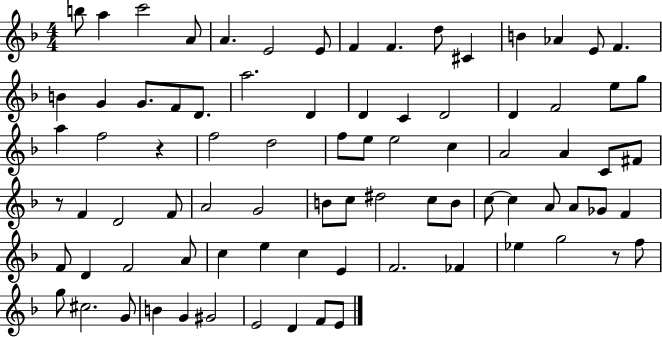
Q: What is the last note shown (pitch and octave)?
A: E4